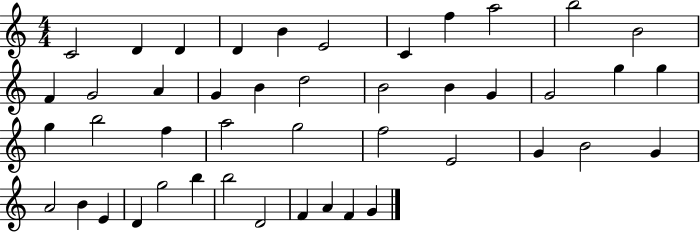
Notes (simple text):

C4/h D4/q D4/q D4/q B4/q E4/h C4/q F5/q A5/h B5/h B4/h F4/q G4/h A4/q G4/q B4/q D5/h B4/h B4/q G4/q G4/h G5/q G5/q G5/q B5/h F5/q A5/h G5/h F5/h E4/h G4/q B4/h G4/q A4/h B4/q E4/q D4/q G5/h B5/q B5/h D4/h F4/q A4/q F4/q G4/q